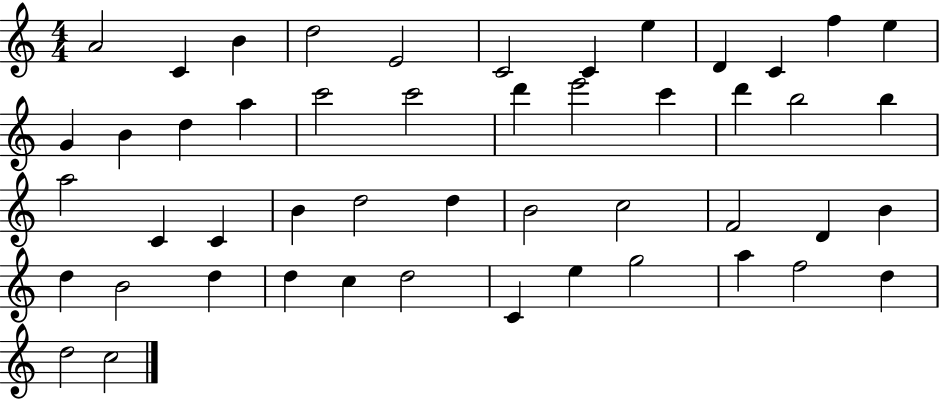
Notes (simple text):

A4/h C4/q B4/q D5/h E4/h C4/h C4/q E5/q D4/q C4/q F5/q E5/q G4/q B4/q D5/q A5/q C6/h C6/h D6/q E6/h C6/q D6/q B5/h B5/q A5/h C4/q C4/q B4/q D5/h D5/q B4/h C5/h F4/h D4/q B4/q D5/q B4/h D5/q D5/q C5/q D5/h C4/q E5/q G5/h A5/q F5/h D5/q D5/h C5/h